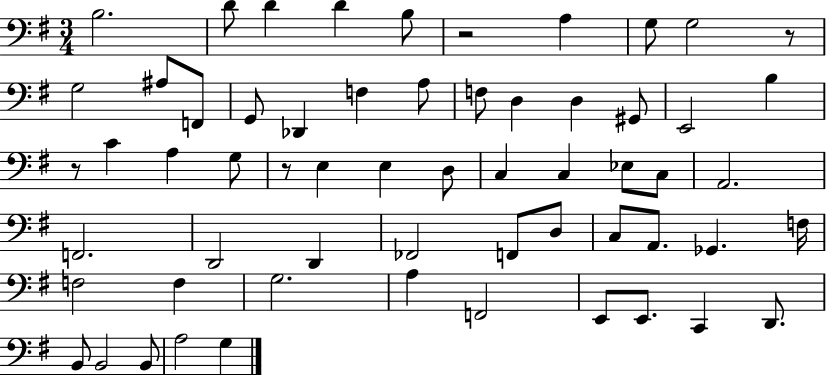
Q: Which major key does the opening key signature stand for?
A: G major